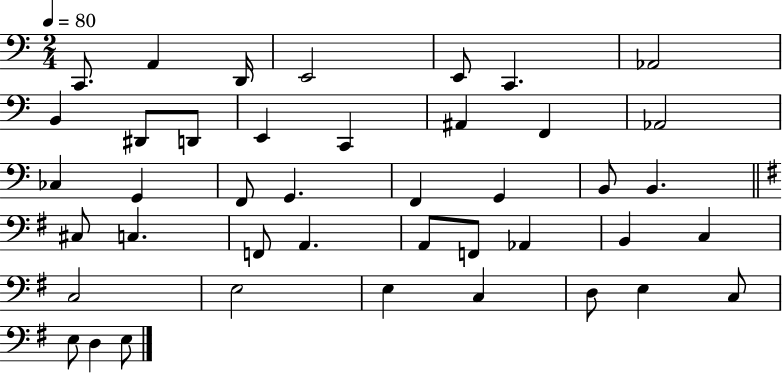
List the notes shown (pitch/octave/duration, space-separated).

C2/e. A2/q D2/s E2/h E2/e C2/q. Ab2/h B2/q D#2/e D2/e E2/q C2/q A#2/q F2/q Ab2/h Cb3/q G2/q F2/e G2/q. F2/q G2/q B2/e B2/q. C#3/e C3/q. F2/e A2/q. A2/e F2/e Ab2/q B2/q C3/q C3/h E3/h E3/q C3/q D3/e E3/q C3/e E3/e D3/q E3/e